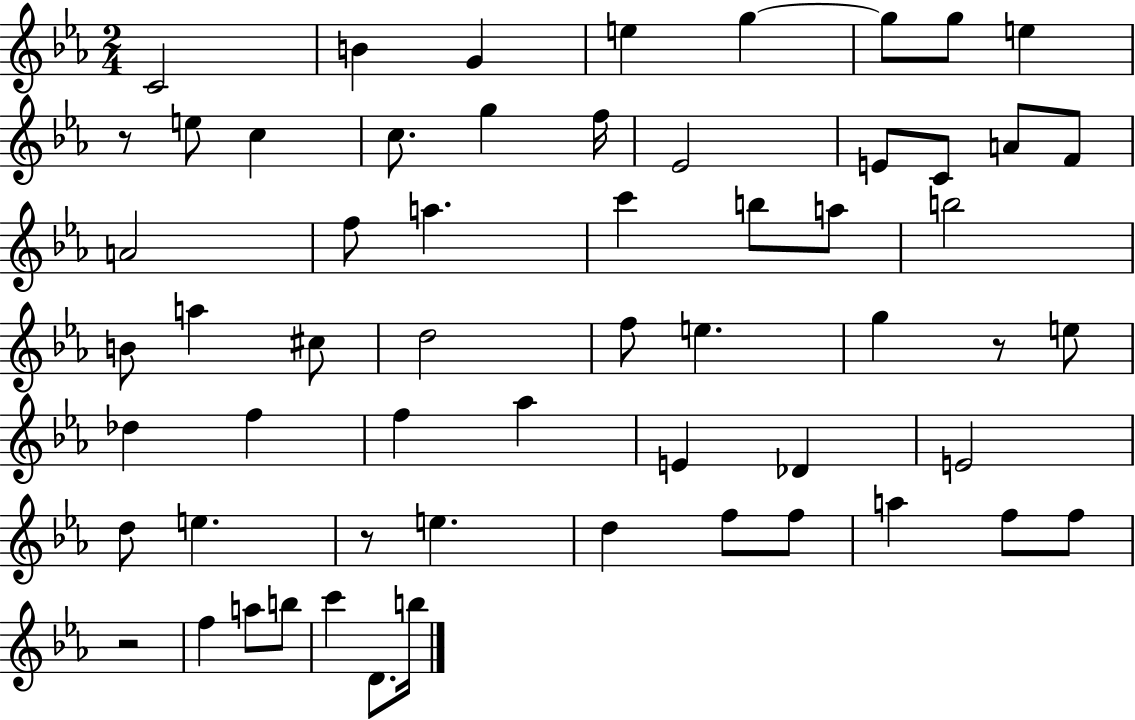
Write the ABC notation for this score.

X:1
T:
M:2/4
L:1/8
K:Eb
C4 | =B2 G2 | =e2 g2- | g g =e2 |
z =e c2 | c3/2 g2 f/2 | E4 | =E C =A F |
=A4 | f =a3 | c'2 =b =a | =b4 |
=B =a2 ^c | d4 | f =e3 | g2 z =e |
_d2 f2 | f2 a2 | =E2 _D2 | =E4 |
d =e3 | z =e3 | d2 f f | =a2 f f |
z4 | f2 =a =b | c'2 D3/2 =b/2 |]